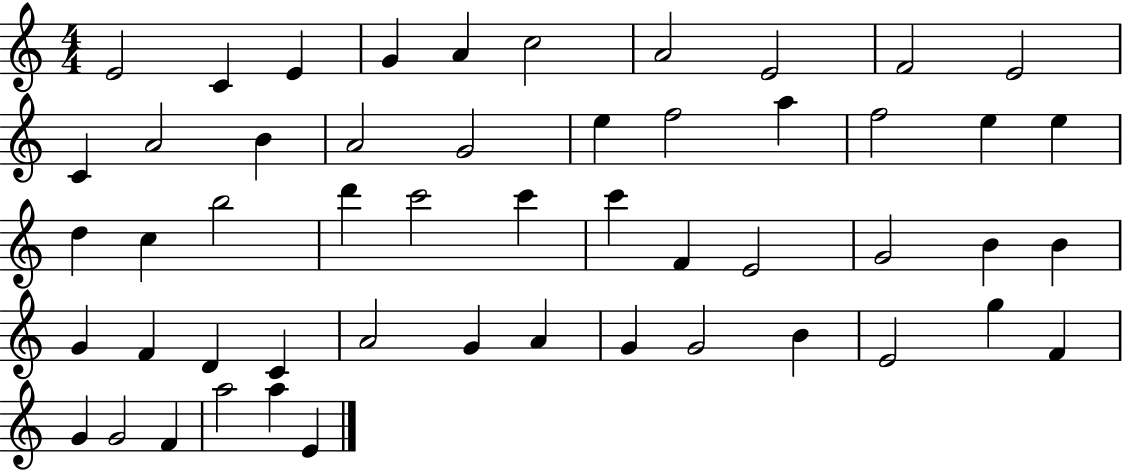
E4/h C4/q E4/q G4/q A4/q C5/h A4/h E4/h F4/h E4/h C4/q A4/h B4/q A4/h G4/h E5/q F5/h A5/q F5/h E5/q E5/q D5/q C5/q B5/h D6/q C6/h C6/q C6/q F4/q E4/h G4/h B4/q B4/q G4/q F4/q D4/q C4/q A4/h G4/q A4/q G4/q G4/h B4/q E4/h G5/q F4/q G4/q G4/h F4/q A5/h A5/q E4/q